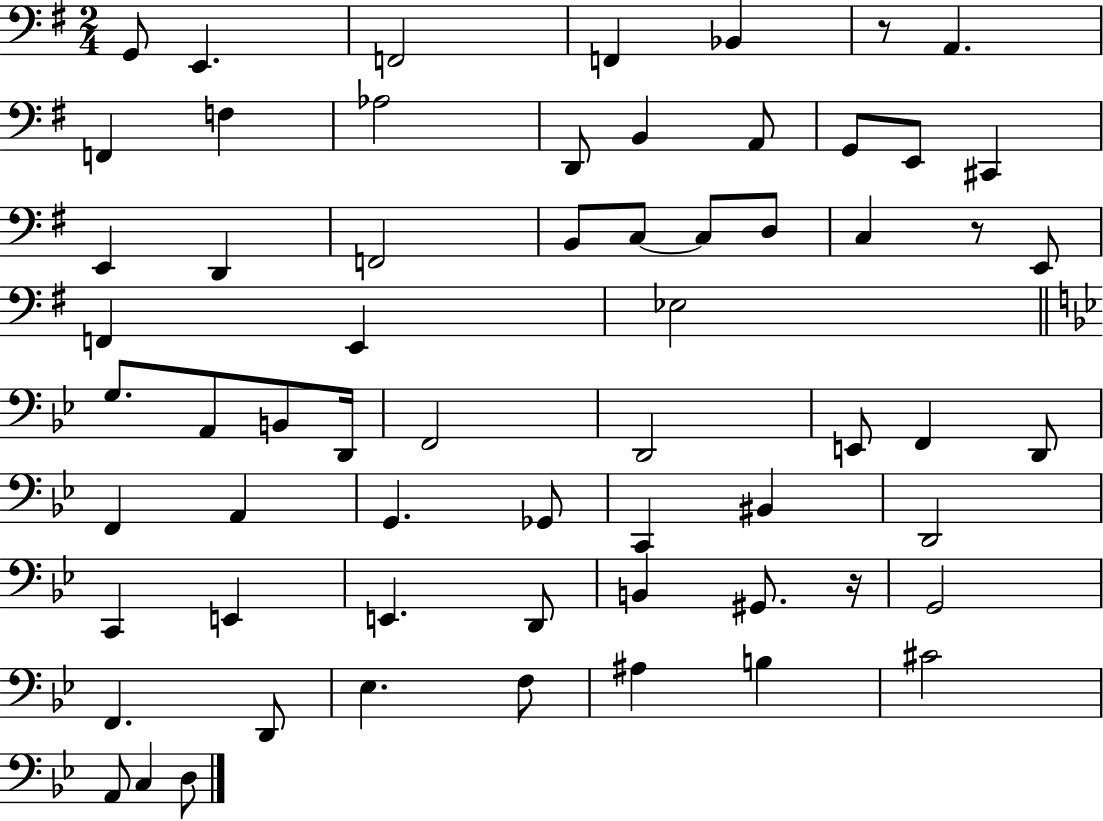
X:1
T:
M:2/4
L:1/8
K:G clef=bass
G,, E,,3 | =F,,4 | =F,,2 _B,,2 | z A,,3 |
=F,,2 =F,2 | _A,4 | D,, B,,2 A,, | G,, E,, ^C,,2 |
E,,2 D,,2 | =F,,4 | B,, C,- C, D, | C,2 z E,, |
=F,,2 E,,2 | _E,4 ||
K:Gm clef=bass
G,3/2 A,, =B,, D,,/2 | F,,4 | D,,4 | =E,, F,,2 D,, |
F,,2 A,,2 | G,,3 _G,, | C,,2 ^B,,2 | D,,4 |
C,,2 =E,,2 | =E,,3 D,, | =B,,2 ^G,,3/2 z/2 | G,,4 |
F,,3 D,, | E,3 F, | ^A,2 =B,2 | ^C4 |
A,, C,2 D, |]